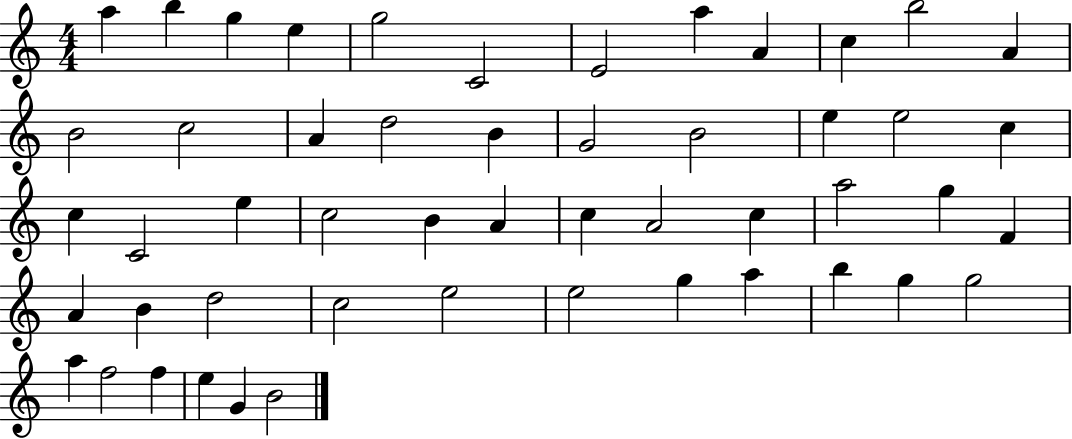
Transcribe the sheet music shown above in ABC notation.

X:1
T:
M:4/4
L:1/8
K:C
a2 b2 g2 e2 | g4 C4 | E4 a2 A2 | c2 b4 A2 |
B4 c4 | A2 d4 B2 | G4 B4 | e2 e4 c2 |
c2 C4 e2 | c4 B2 A2 | c2 A4 c2 | a4 g2 F2 |
A2 B2 d4 | c4 e4 | e4 g2 a2 | b2 g2 g4 |
a2 f4 f2 | e2 G2 B4 |]